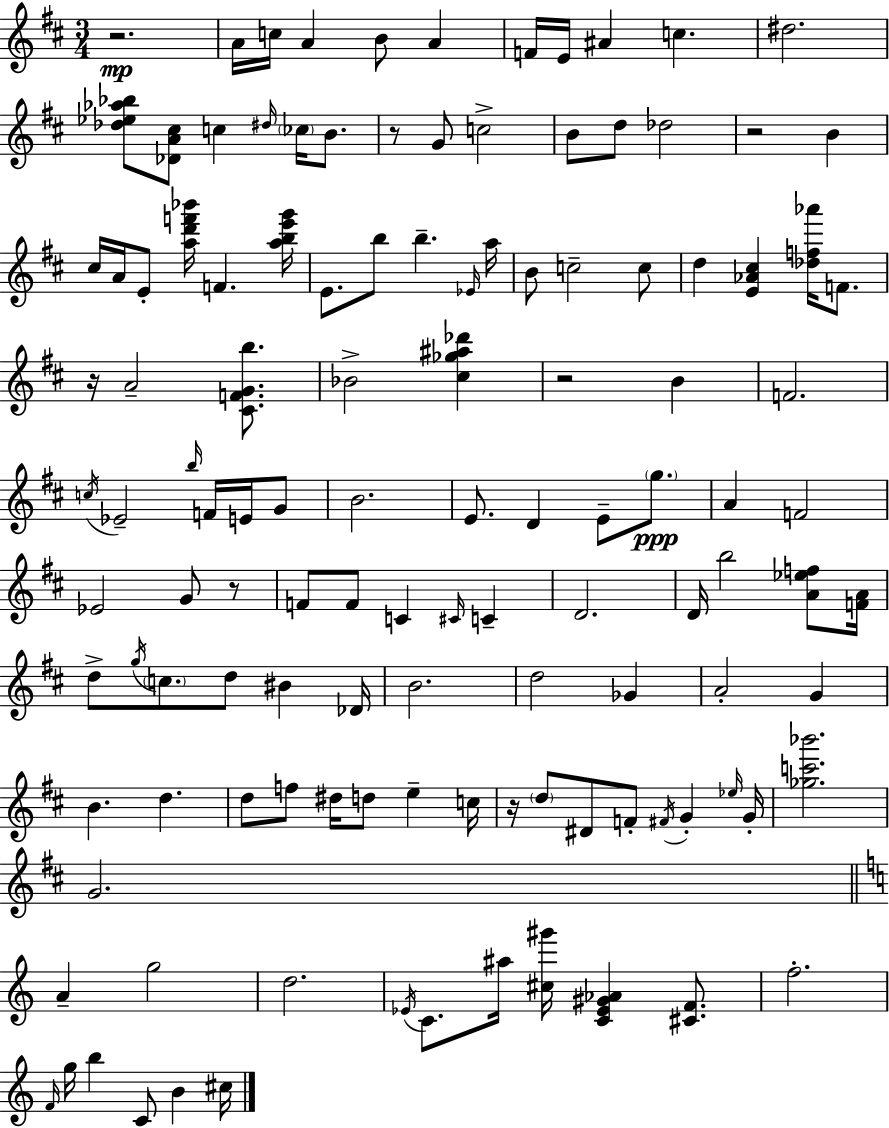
{
  \clef treble
  \numericTimeSignature
  \time 3/4
  \key d \major
  r2.\mp | a'16 c''16 a'4 b'8 a'4 | f'16 e'16 ais'4 c''4. | dis''2. | \break <des'' ees'' aes'' bes''>8 <des' a' cis''>8 c''4 \grace { dis''16 } \parenthesize ces''16 b'8. | r8 g'8 c''2-> | b'8 d''8 des''2 | r2 b'4 | \break cis''16 a'16 e'8-. <a'' d''' f''' bes'''>16 f'4. <a'' b'' e''' g'''>16 | e'8. b''8 b''4.-- \grace { ees'16 } a''16 | b'8 c''2-- c''8 | d''4 <e' aes' cis''>4 <des'' f'' aes'''>16 f'8. | \break r16 a'2-- <cis' f' g' b''>8. | bes'2-> <cis'' ges'' ais'' des'''>4 | r2 b'4 | f'2. | \break \acciaccatura { c''16 } ees'2-- \grace { b''16 } f'16 e'16 g'8 | b'2. | e'8. d'4 e'8-- \parenthesize g''8.\ppp | a'4 f'2 | \break ees'2 g'8 r8 | f'8 f'8 c'4 \grace { cis'16 } c'4-- | d'2. | d'16 b''2 <a' ees'' f''>8 <f' a'>16 | \break d''8-> \acciaccatura { g''16 } \parenthesize c''8. d''8 bis'4 des'16 | b'2. | d''2 ges'4 | a'2-. g'4 | \break b'4. d''4. | d''8 f''8 dis''16 d''8 e''4-- c''16 | r16 \parenthesize d''8 dis'8 f'8-. \acciaccatura { fis'16 } g'4-. \grace { ees''16 } g'16-. | <ges'' c''' bes'''>2. | \break g'2. | \bar "||" \break \key c \major a'4-- g''2 | d''2. | \acciaccatura { ees'16 } c'8. ais''16 <cis'' gis'''>16 <c' ees' gis' aes'>4 <cis' f'>8. | f''2.-. | \break \grace { f'16 } g''16 b''4 c'8 b'4 cis''16 | \bar "|."
}